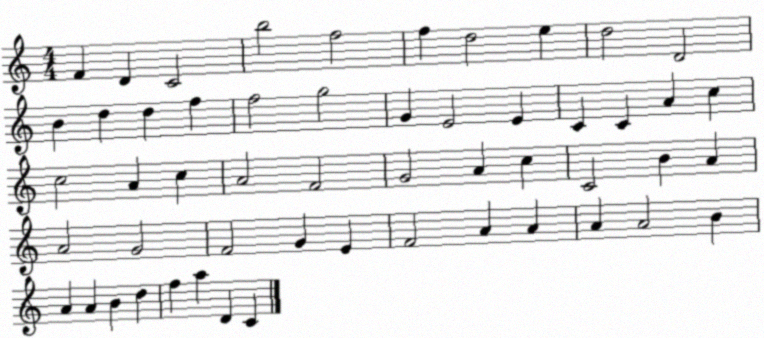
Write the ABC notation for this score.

X:1
T:
M:4/4
L:1/8
K:C
F2 D2 C4 | b4 f4 | f2 d4 e2 | d4 D4 |
B2 d2 d2 f2 | f4 g4 | G2 E4 E2 | C2 C2 A2 c2 |
c4 A2 c2 | A4 F4 | G4 A2 c2 | C4 B2 A2 |
A4 G4 | F4 G2 E2 | F4 A2 A2 | A2 A4 B2 |
A2 A2 B2 d2 | f2 a2 D2 C2 |]